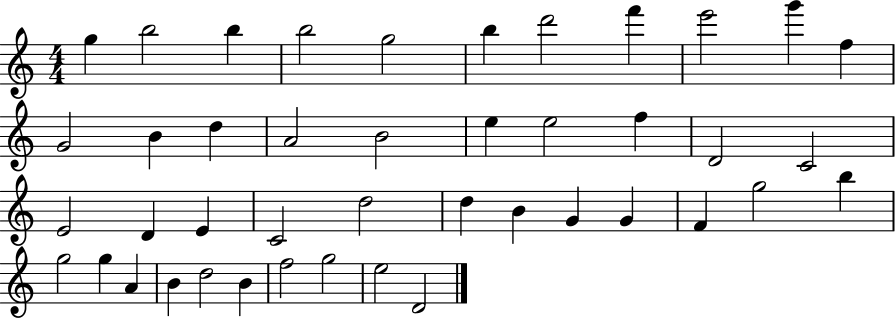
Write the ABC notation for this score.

X:1
T:
M:4/4
L:1/8
K:C
g2 b4 b2 | b4 g4 | b2 d'4 f'2 | e'4 g'2 f2 |
G4 B2 d2 | A4 B4 | e2 e4 f2 | D4 C4 |
E4 D2 E2 | C4 d4 | d2 B2 G2 G2 | F2 g4 b2 |
g4 g2 A2 | B2 d4 B2 | f4 g4 | e4 D4 |]